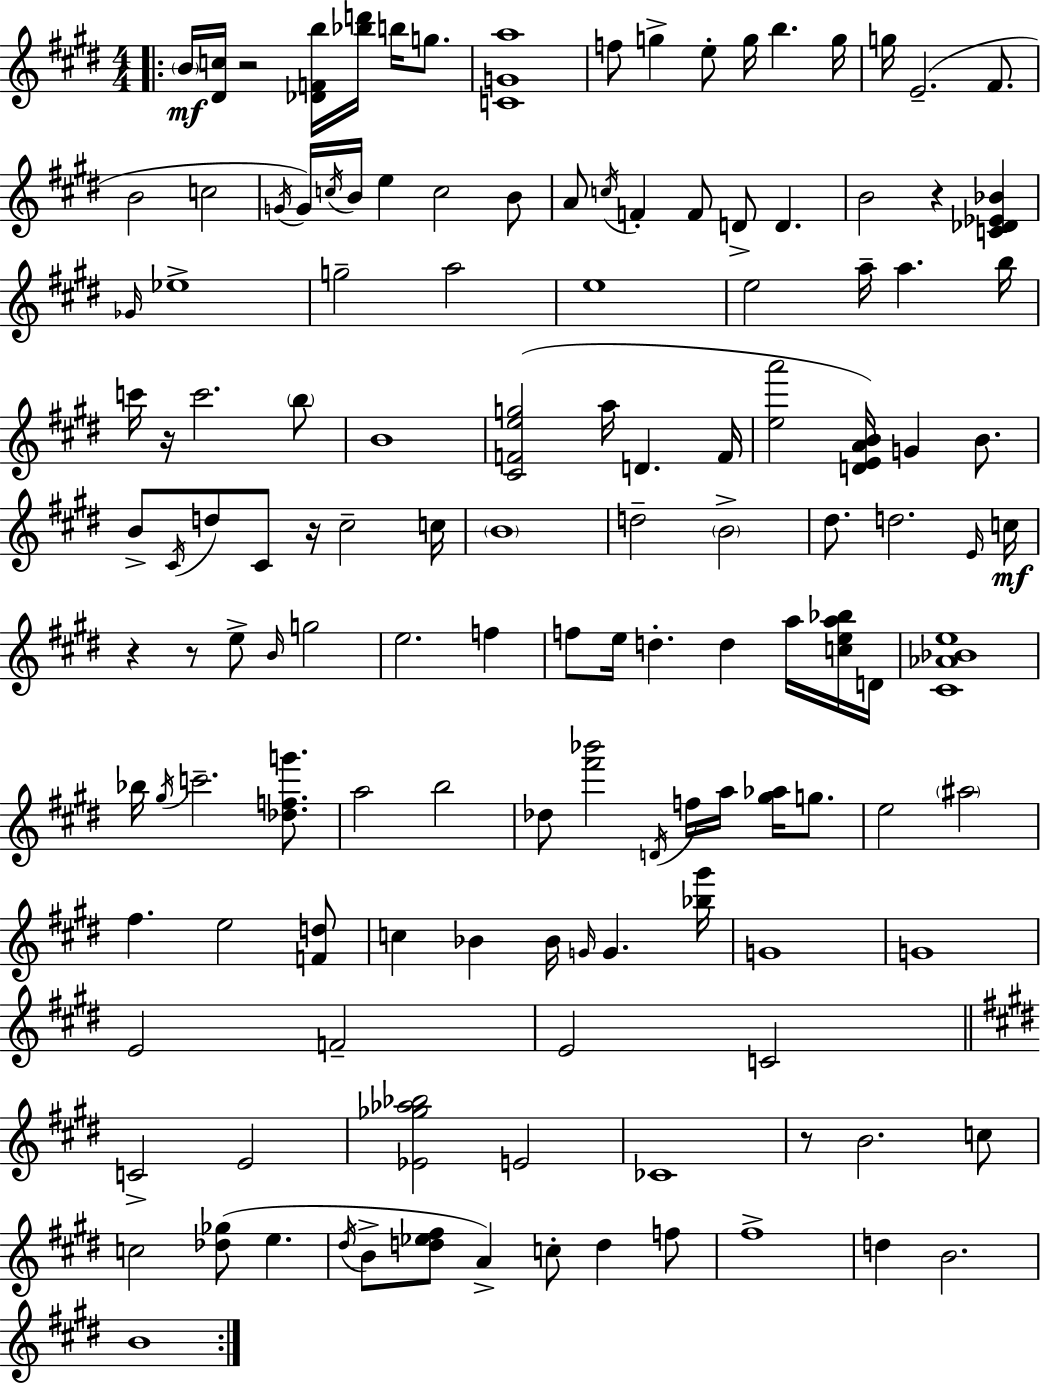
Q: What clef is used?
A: treble